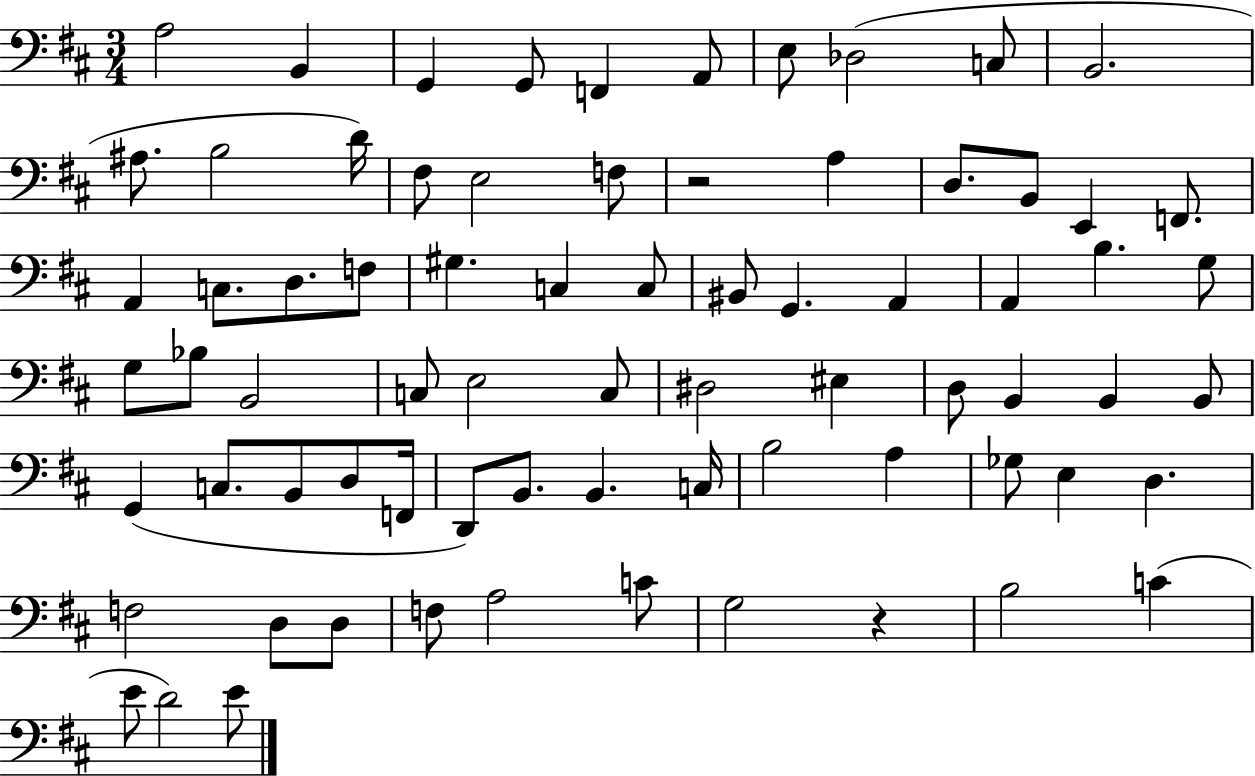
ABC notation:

X:1
T:
M:3/4
L:1/8
K:D clef=bass
A,4 B,,2 | G,,2 G,, =F,,2 A,, | E, (_D,4 =C, | B,,6 |
^A,3/2 B,4 D/2) | F, E,4 =F, | z4 A,2 | D,3/2 B,, E,,2 =F,,3/2 |
A,,2 =C,3/2 D,3/2 =F, | ^G,3 =C,2 =C, | ^B,, G,,3 A,,2 | A,,2 B,3 G, |
G, _B, =B,,4 | =C, E,4 =C, | ^D,4 ^E,2 | D, B,,2 B,,2 B,, |
(G,,2 =C,3/2 B,, D, =F,,/2 | D,,) B,,3/2 B,,3 =C,/2 | B,4 A,2 | _G, E,2 D,3 |
=F,4 D, D, | =F, A,4 =C | G,4 z2 | B,4 (=C2 |
E D4) E |]